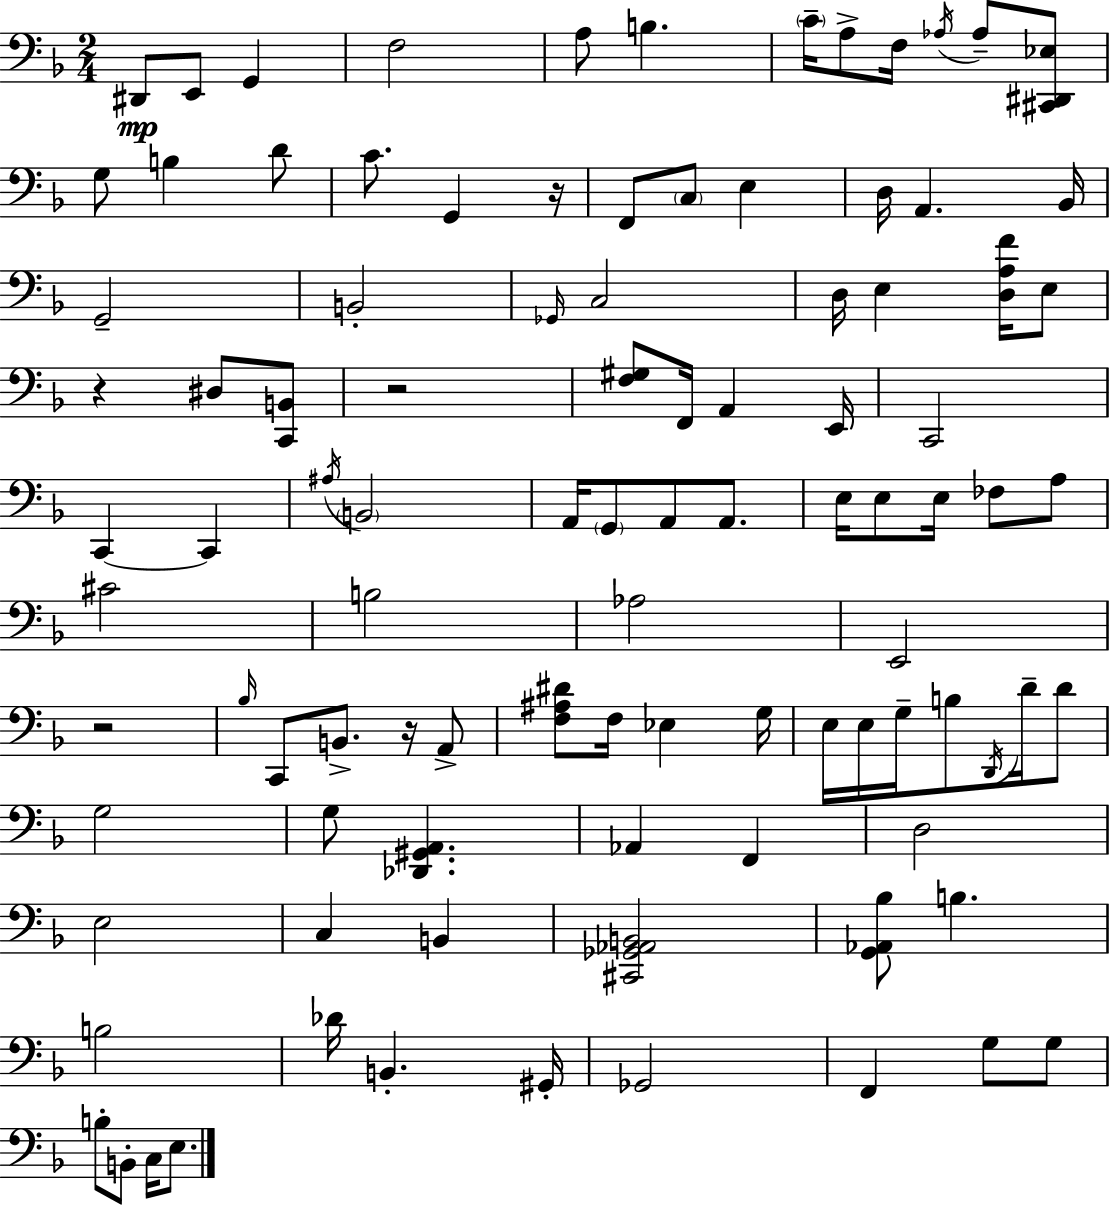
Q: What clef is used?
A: bass